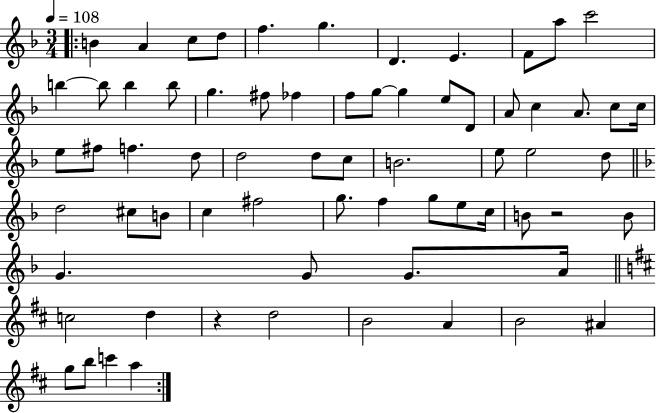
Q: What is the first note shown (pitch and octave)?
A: B4